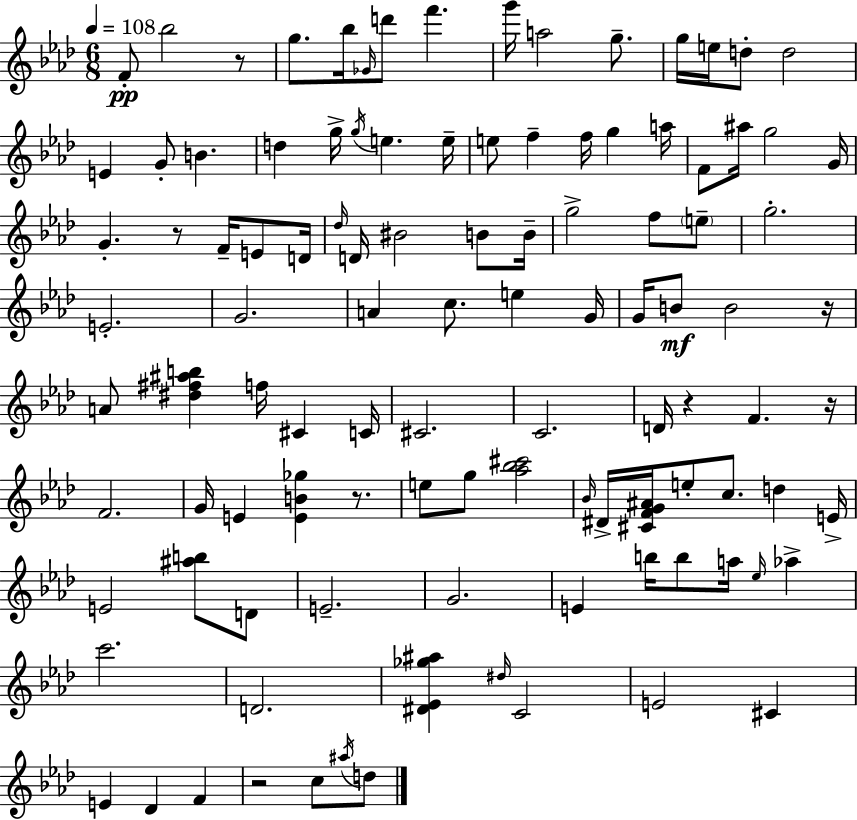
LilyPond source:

{
  \clef treble
  \numericTimeSignature
  \time 6/8
  \key f \minor
  \tempo 4 = 108
  f'8-.\pp bes''2 r8 | g''8. bes''16 \grace { ges'16 } d'''8 f'''4. | g'''16 a''2 g''8.-- | g''16 e''16 d''8-. d''2 | \break e'4 g'8-. b'4. | d''4 g''16-> \acciaccatura { g''16 } e''4. e''16-- | e''8 f''4-- f''16 g''4 a''16 | f'8 ais''16 g''2 g'16 | \break g'4.-. r8 f'16-- e'8 d'16 | \grace { des''16 } d'16 bis'2 b'8 b'16-- | g''2-> f''8 \parenthesize e''8-- | g''2.-. | \break e'2.-. | g'2. | a'4 c''8. e''4 g'16 | g'16 b'8\mf b'2 r16 | \break a'8 <dis'' fis'' ais'' b''>4 f''16 cis'4 c'16 | cis'2. | c'2. | d'16 r4 f'4. r16 | \break f'2. | g'16 e'4 <e' b' ges''>4 r8. | e''8 g''8 <aes'' bes'' cis'''>2 | \grace { bes'16 } dis'16-> <cis' f' g' ais'>16 e''8-. c''8. d''4 e'16-> | \break e'2 <ais'' b''>8 d'8 | e'2.-- | g'2. | e'4 b''16 b''8 a''16 \grace { ees''16 } aes''4-> | \break c'''2. | d'2. | <dis' ees' ges'' ais''>4 \grace { dis''16 } c'2 | e'2 cis'4 | \break e'4 des'4 f'4 | r2 c''8 \acciaccatura { ais''16 } d''8 | \bar "|."
}